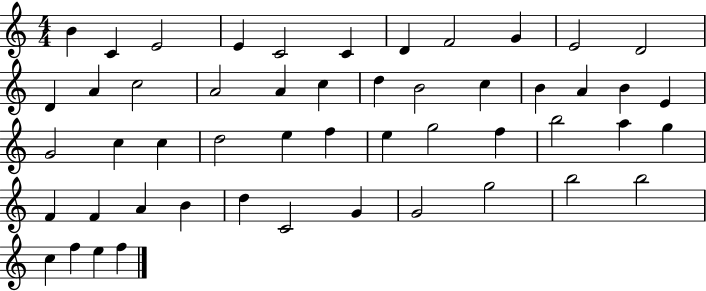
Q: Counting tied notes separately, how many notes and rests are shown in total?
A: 51